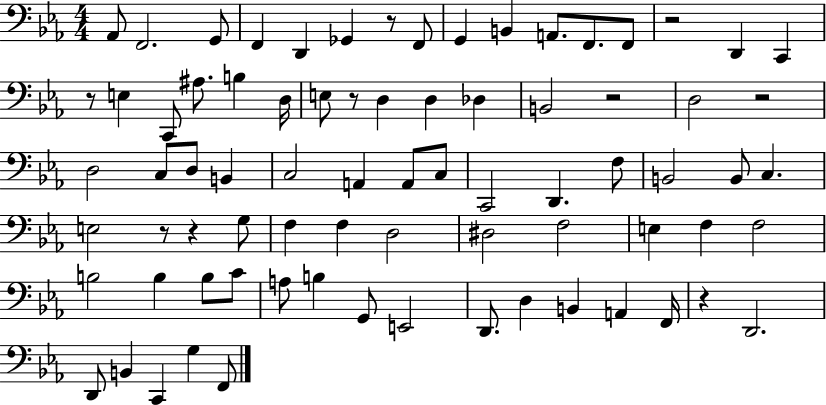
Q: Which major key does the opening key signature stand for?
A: Eb major